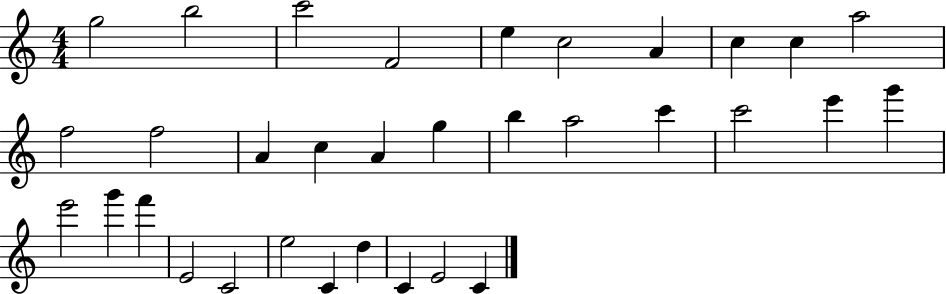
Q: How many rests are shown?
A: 0